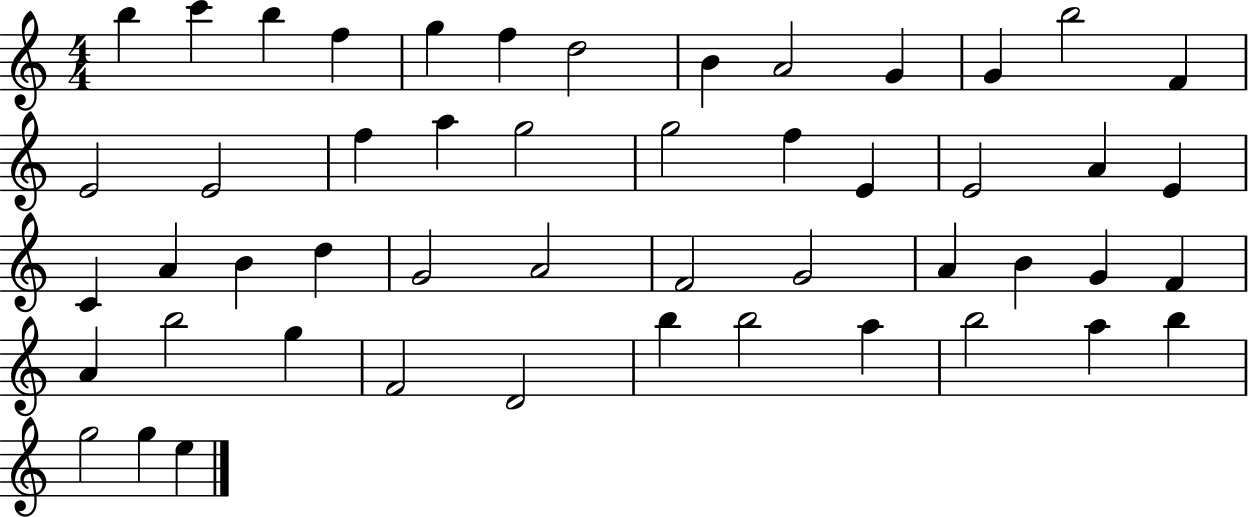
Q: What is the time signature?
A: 4/4